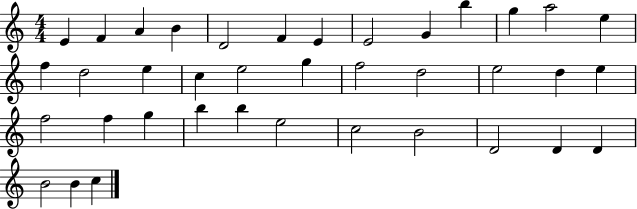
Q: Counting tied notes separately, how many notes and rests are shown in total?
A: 38